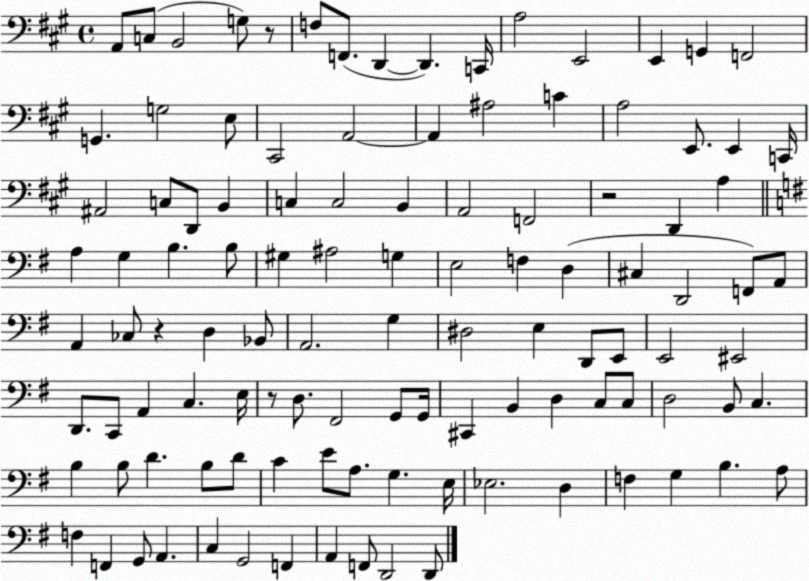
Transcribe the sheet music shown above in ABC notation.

X:1
T:
M:C
L:1/8
K:A clef=bass
A,, (=C, B,,4 =G,) z | =F, (=F,,3/2 D,,2- D,,3) =C,,/2 | A,4 E,,4 | E,,2 =G,,2 =F,,4 |
=G,,3 =G,4 E, | C,,4 A,,4- | A,,2 ^A,4 =C2 | A,4 E,,3/2 E,,2 =C,,/2 |
^A,,4 =C, D,, B,,2 | =C,2 =C,4 B,,2 | A,,4 =F,,4 | z4 D,,2 A,2 ||
K:G clef=bass
A,2 G,2 B,3 B, | ^G,2 ^A,4 =G,2 | E,4 =F,2 (D,2 | ^C,2 D,,4 =F,,) A,, |
A,,2 _C, z2 D,2 _B,, | A,,6 G,2 | ^D,4 E,2 =D,, E,, | E,,4 ^E,,4 |
D,,3/2 C,, A,,2 C,3 E,/2 | z D,3/2 F,,4 G,, G,,/2 | ^C,,2 B,,2 D,2 =C, =C, | D,4 B,, C,3 |
B,2 B, D3 B, D | C2 E A,3/2 G,3 E,/2 | _E,6 D,2 | =F,2 G,2 B,3 A, |
=F,2 =F,,2 G,, A,,3 | C,2 G,,4 =F,,2 | A,,2 =F,, D,,4 D,, |]